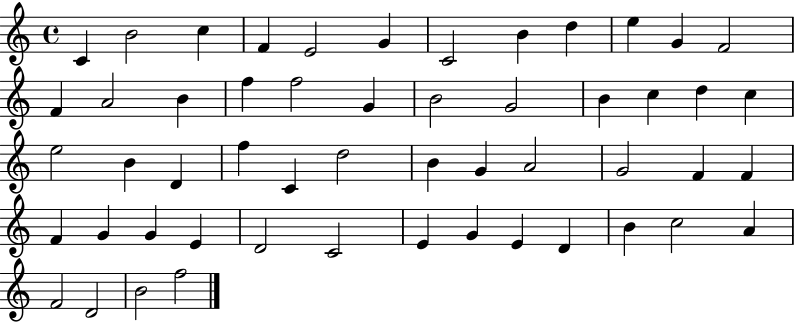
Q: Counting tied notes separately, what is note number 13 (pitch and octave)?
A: F4